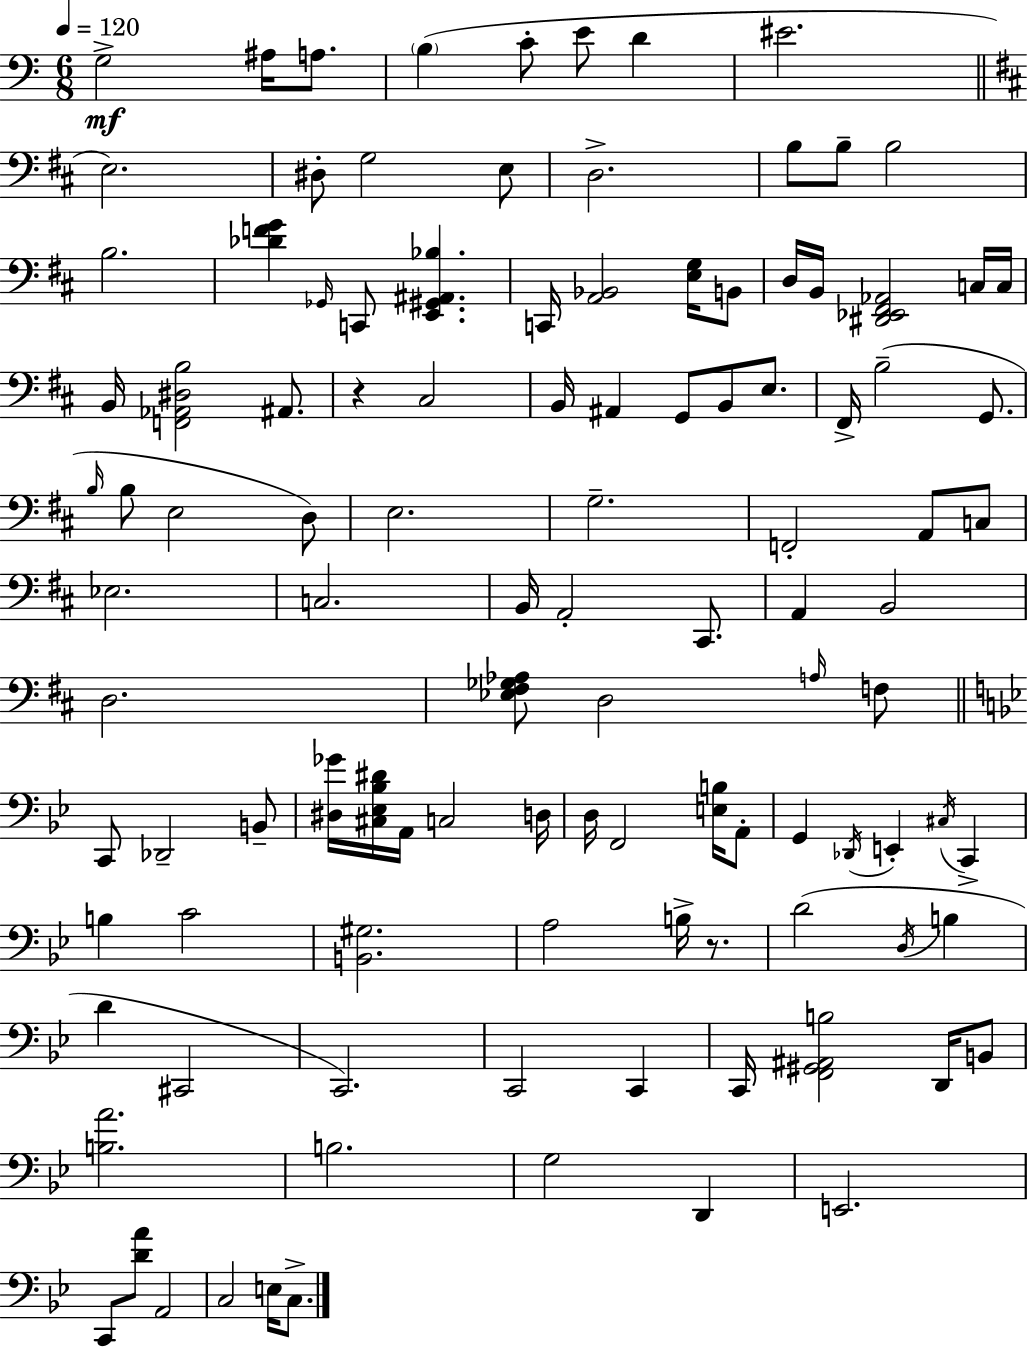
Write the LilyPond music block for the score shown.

{
  \clef bass
  \numericTimeSignature
  \time 6/8
  \key a \minor
  \tempo 4 = 120
  g2->\mf ais16 a8. | \parenthesize b4( c'8-. e'8 d'4 | eis'2. | \bar "||" \break \key d \major e2.) | dis8-. g2 e8 | d2.-> | b8 b8-- b2 | \break b2. | <des' f' g'>4 \grace { ges,16 } c,8 <e, gis, ais, bes>4. | c,16 <a, bes,>2 <e g>16 b,8 | d16 b,16 <dis, ees, fis, aes,>2 c16 c16 | \break b,16 <f, aes, dis b>2 ais,8. | r4 cis2 | b,16 ais,4 g,8 b,8 e8. | fis,16-> b2--( g,8. | \break \grace { b16 } b8 e2 d8) | e2. | g2.-- | f,2-. a,8 c8 | \break ees2. | c2. | b,16 a,2-. cis,8. | a,4 b,2 | \break d2. | <ees fis ges aes>8 d2 \grace { a16 } f8 | \bar "||" \break \key g \minor c,8 des,2-- b,8-- | <dis ges'>16 <cis ees bes dis'>16 a,16 c2 d16 | d16 f,2 <e b>16 a,8-. | g,4 \acciaccatura { des,16 } e,4-. \acciaccatura { cis16 } c,4-> | \break b4 c'2 | <b, gis>2. | a2 b16-> r8. | d'2( \acciaccatura { d16 } b4 | \break d'4 cis,2 | c,2.) | c,2 c,4 | c,16 <f, gis, ais, b>2 d,16 b,8 | \break <b a'>2. | b2. | g2 d,4 | e,2. | \break c,8 <d' a'>8 a,2 | c2 e16 c8.-> | \bar "|."
}